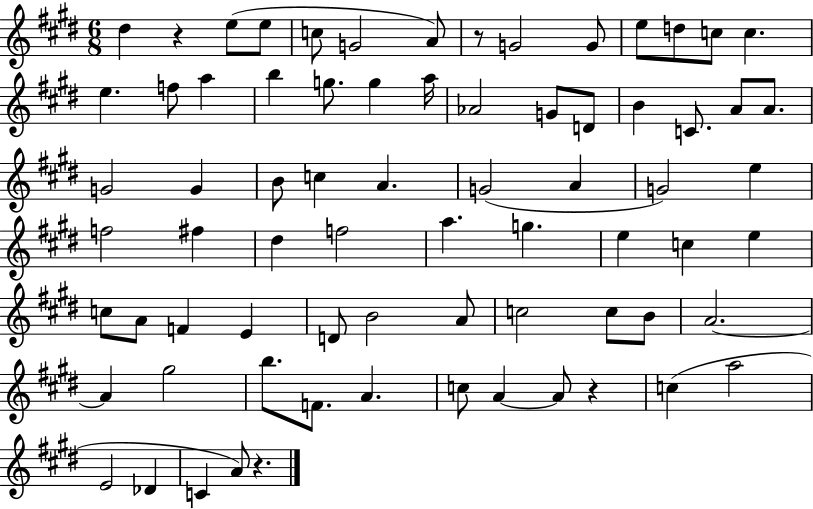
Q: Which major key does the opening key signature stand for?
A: E major